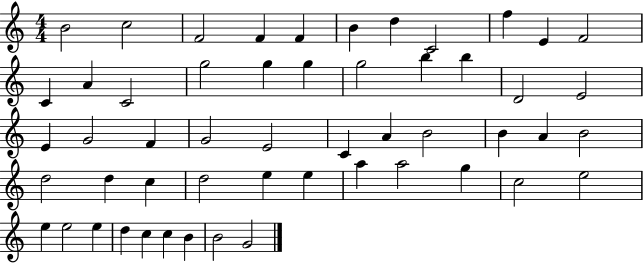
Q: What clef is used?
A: treble